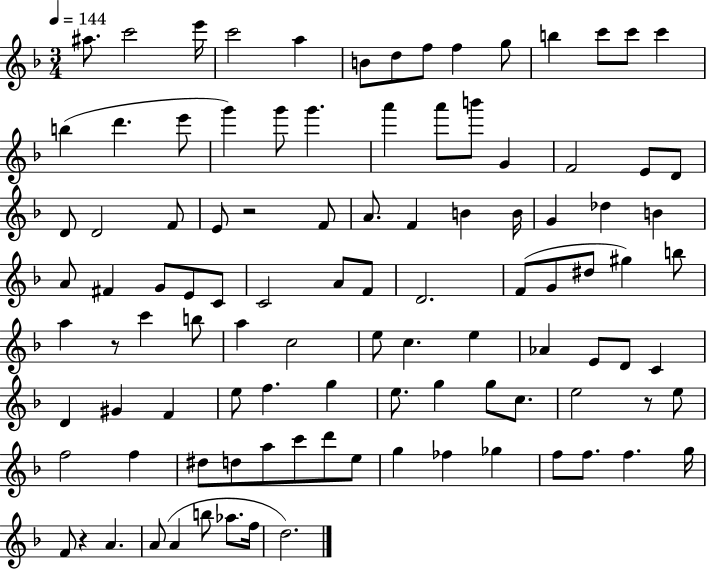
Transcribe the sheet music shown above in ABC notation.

X:1
T:
M:3/4
L:1/8
Q:1/4=144
K:F
^a3/2 c'4 e'/2 | c'4 a2 | =B d f f2 g | =b2 c' c' c'2 |
(=b2 d'3 e' | g'2) g' g'3 | a'2 a' =b' G2 | F4 E D |
D D4 F | E z4 F | A3/2 F2 =B2 =B/2 | G2 _d2 =B2 |
A ^F2 G E C | C4 A F | D6 | (F G ^d ^g2) =b |
a2 z c'2 =b | a2 c4 | e c3 e2 | _A2 E D C2 |
D2 ^G2 F2 | e f3 g2 | e3/2 g2 g c3/2 | e4 z e |
f4 f2 | ^d =d a c' =d' e | g2 _f2 _g2 | f f3/2 f3 g/2 |
F z2 A3 | (A A2 =b _a3/2 f/2 | d6) |]